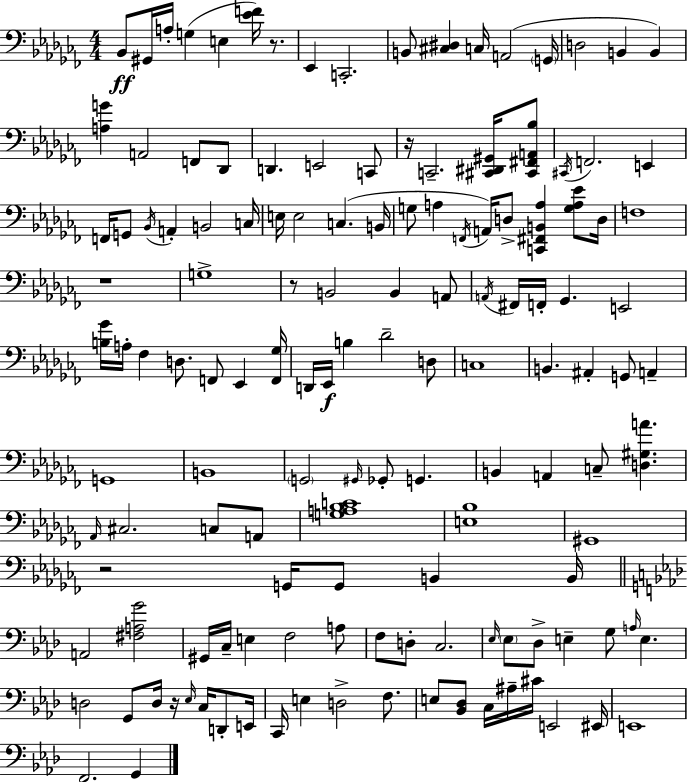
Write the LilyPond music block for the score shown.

{
  \clef bass
  \numericTimeSignature
  \time 4/4
  \key aes \minor
  bes,8\ff gis,16 a16-. g4( e4 <ees' f'>16) r8. | ees,4 c,2.-. | b,8 <cis dis>4 c16 a,2( \parenthesize g,16 | d2 b,4 b,4) | \break <a g'>4 a,2 f,8 des,8 | d,4. e,2 c,8 | r16 c,2.-- <cis, dis, gis,>16 <cis, fis, a, bes>8 | \acciaccatura { cis,16 } f,2. e,4 | \break f,16 g,8 \acciaccatura { bes,16 } a,4-. b,2 c16 | e16 e2 c4.( b,16 | g8 a4 \acciaccatura { f,16 } a,16) d8-> <c, fis, b, a>4 <g a ees'>8 d16 | f1 | \break r1 | g1-> | r8 b,2 b,4 a,8 | \acciaccatura { a,16 } fis,16 f,16-. ges,4. e,2 | \break <b ges'>16 a16-. fes4 d8. f,8 ees,4 <f, ges>16 | d,16 ees,16\f b4 des'2-- d8 | c1 | b,4. ais,4-. g,8 a,4-- | \break g,1 | b,1 | \parenthesize g,2 \grace { gis,16 } ges,8-. g,4. | b,4 a,4 c8-- <d gis a'>4. | \break \grace { aes,16 } cis2. c8 a,8 | <g a bes c'>1 | <e bes>1 | gis,1 | \break r2 g,16 g,8 b,4 b,16 | \bar "||" \break \key aes \major a,2 <fis a g'>2 | gis,16 c16-- e4 f2 a8 | f8 d8-. c2. | \grace { ees16 } \parenthesize ees8 des8-> e4-- g8 \grace { a16 } e4. | \break d2 g,8 d16 r16 \grace { ees16 } c16 d,8-. e,16 | c,16 e4 d2-> f8. | e8 <bes, des>8 c16 ais16-- cis'16 e,2 eis,16 | e,1 | \break f,2. g,4 | \bar "|."
}